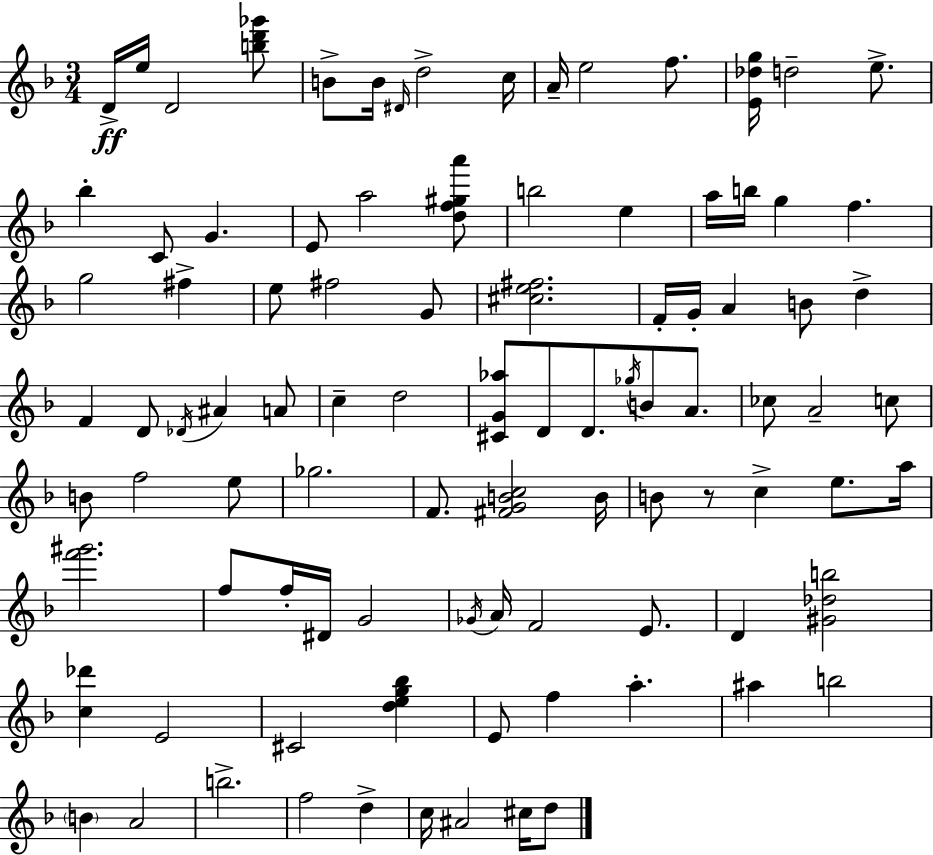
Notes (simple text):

D4/s E5/s D4/h [B5,D6,Gb6]/e B4/e B4/s {D#4/s} D5/h C5/s A4/s E5/h F5/e. [E4,Db5,G5]/s D5/h E5/e. Bb5/q C4/e G4/q. E4/e A5/h [D5,F5,G#5,A6]/e B5/h E5/q A5/s B5/s G5/q F5/q. G5/h F#5/q E5/e F#5/h G4/e [C#5,E5,F#5]/h. F4/s G4/s A4/q B4/e D5/q F4/q D4/e {Db4/s} A#4/q A4/e C5/q D5/h [C#4,G4,Ab5]/e D4/e D4/e. {Gb5/s} B4/e A4/e. Cb5/e A4/h C5/e B4/e F5/h E5/e Gb5/h. F4/e. [F#4,G4,B4,C5]/h B4/s B4/e R/e C5/q E5/e. A5/s [F6,G#6]/h. F5/e F5/s D#4/s G4/h {Gb4/s} A4/s F4/h E4/e. D4/q [G#4,Db5,B5]/h [C5,Db6]/q E4/h C#4/h [D5,E5,G5,Bb5]/q E4/e F5/q A5/q. A#5/q B5/h B4/q A4/h B5/h. F5/h D5/q C5/s A#4/h C#5/s D5/e